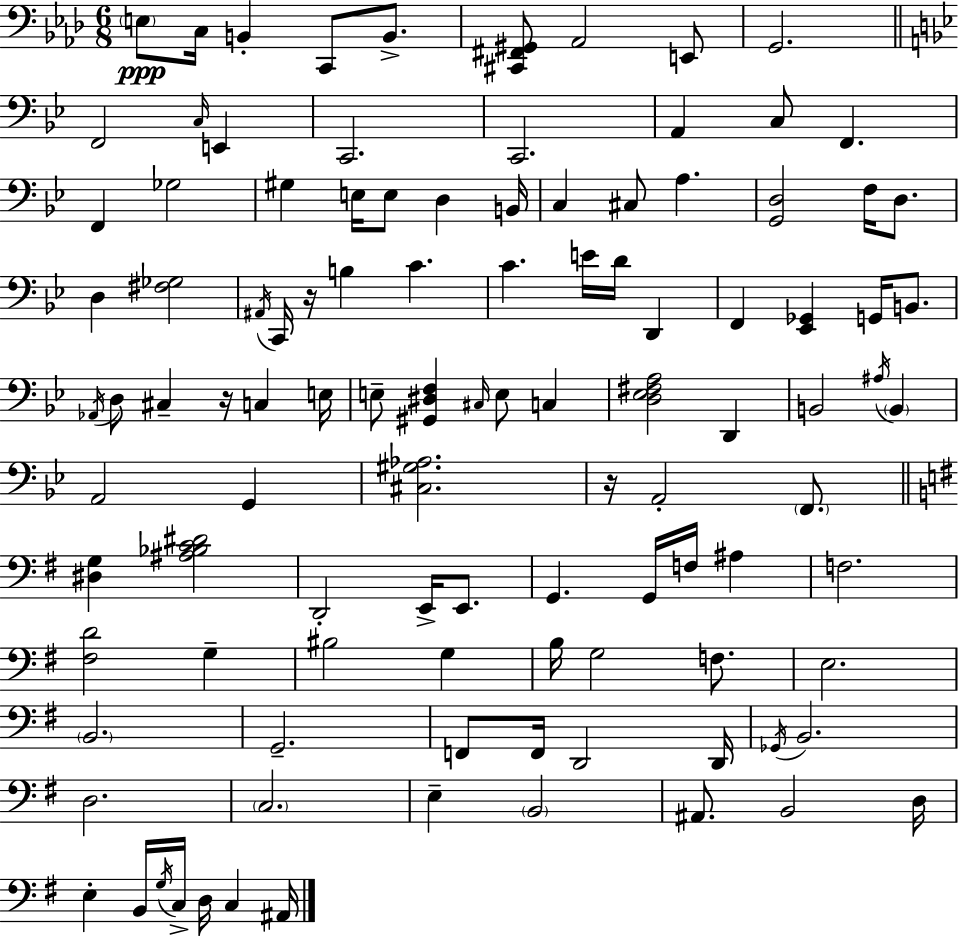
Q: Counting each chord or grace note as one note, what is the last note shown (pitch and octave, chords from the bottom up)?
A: A#2